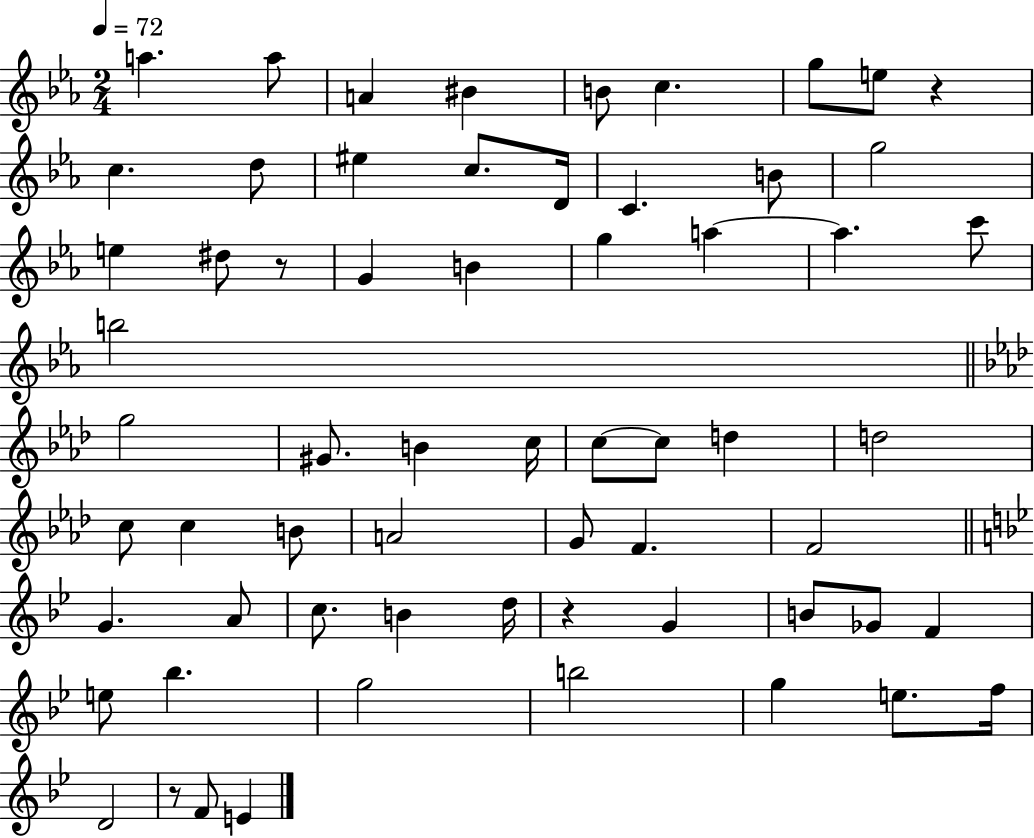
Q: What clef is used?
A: treble